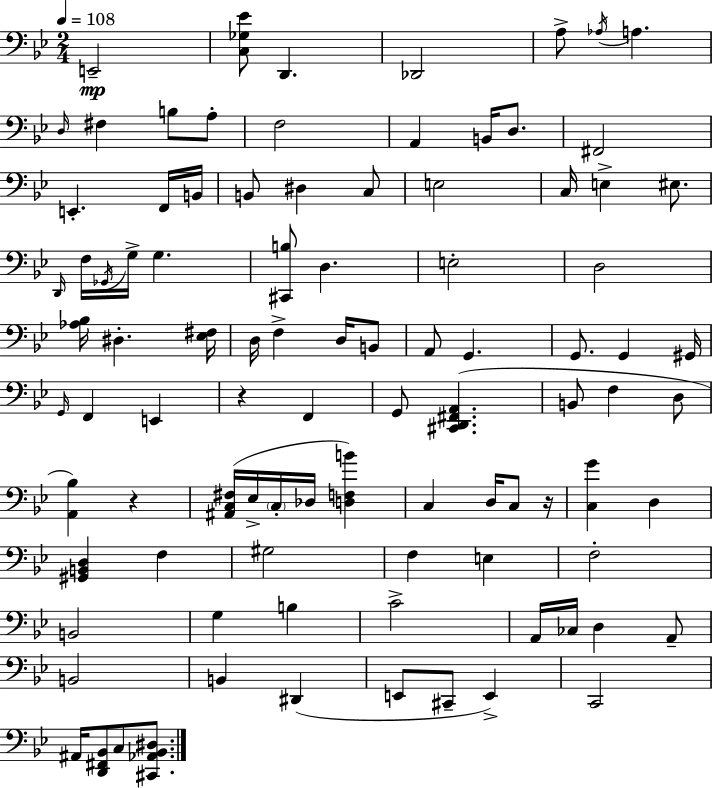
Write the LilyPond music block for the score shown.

{
  \clef bass
  \numericTimeSignature
  \time 2/4
  \key g \minor
  \tempo 4 = 108
  e,2--\mp | <c ges ees'>8 d,4. | des,2 | a8-> \acciaccatura { aes16 } a4. | \break \grace { d16 } fis4 b8 a8-. | f2 | a,4 b,16 d8. | fis,2 | \break e,4.-. f,16 b,16 | b,8 dis4 c8 | e2 | c16 e4-> eis8. | \break \grace { d,16 } f16 \acciaccatura { ges,16 } g16-> g4. | <cis, b>8 d4. | e2-. | d2 | \break <aes bes>16 dis4.-. <ees fis>16 | d16 f4-> d16 b,8 | a,8 g,4. | g,8. g,4 gis,16 | \break \grace { g,16 } f,4 e,4 | r4 f,4 | g,8 <cis, d, fis, a,>4.( | b,8 f4 d8 | \break <a, bes>4) r4 | <ais, c fis>16( ees16-> \parenthesize c16-. des16 <d f b'>4) | c4 d16 c8 r16 | <c g'>4 d4 | \break <gis, b, d>4 f4 | gis2 | f4 e4 | f2-. | \break b,2 | g4 b4 | c'2-> | a,16 ces16 d4 a,8-- | \break b,2 | b,4 dis,4( | e,8 cis,8-- e,4->) | c,2 | \break ais,16 <d, fis, bes,>8 c8 <cis, aes, bes, dis>8. | \bar "|."
}